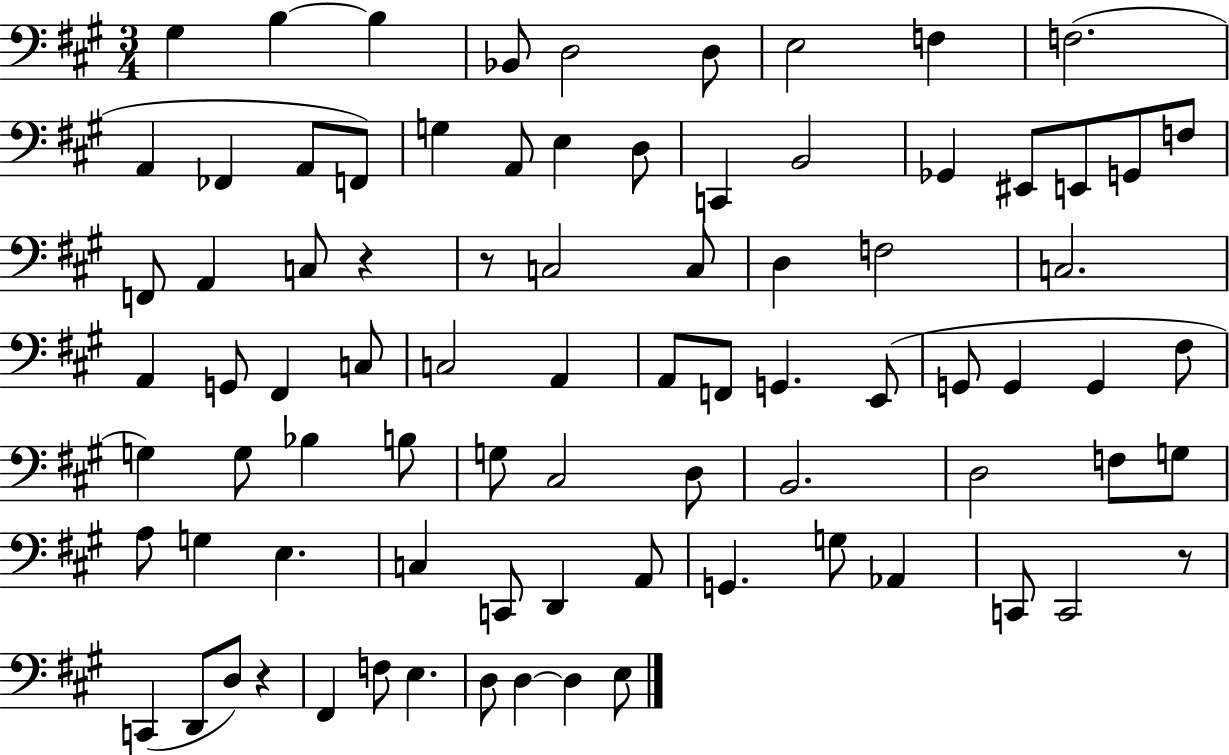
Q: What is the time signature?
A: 3/4